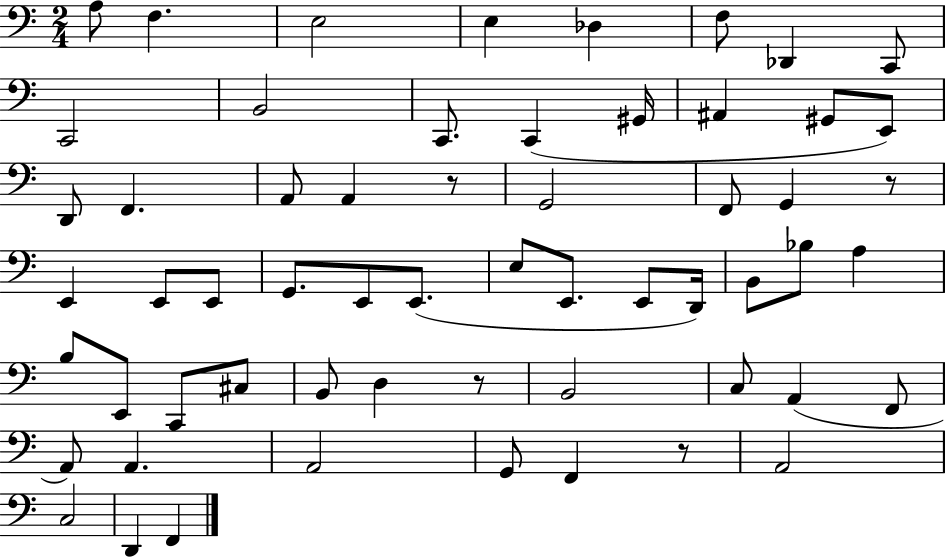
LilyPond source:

{
  \clef bass
  \numericTimeSignature
  \time 2/4
  \key c \major
  a8 f4. | e2 | e4 des4 | f8 des,4 c,8 | \break c,2 | b,2 | c,8. c,4( gis,16 | ais,4 gis,8 e,8) | \break d,8 f,4. | a,8 a,4 r8 | g,2 | f,8 g,4 r8 | \break e,4 e,8 e,8 | g,8. e,8 e,8.( | e8 e,8. e,8 d,16) | b,8 bes8 a4 | \break b8 e,8 c,8 cis8 | b,8 d4 r8 | b,2 | c8 a,4( f,8 | \break a,8) a,4. | a,2 | g,8 f,4 r8 | a,2 | \break c2 | d,4 f,4 | \bar "|."
}